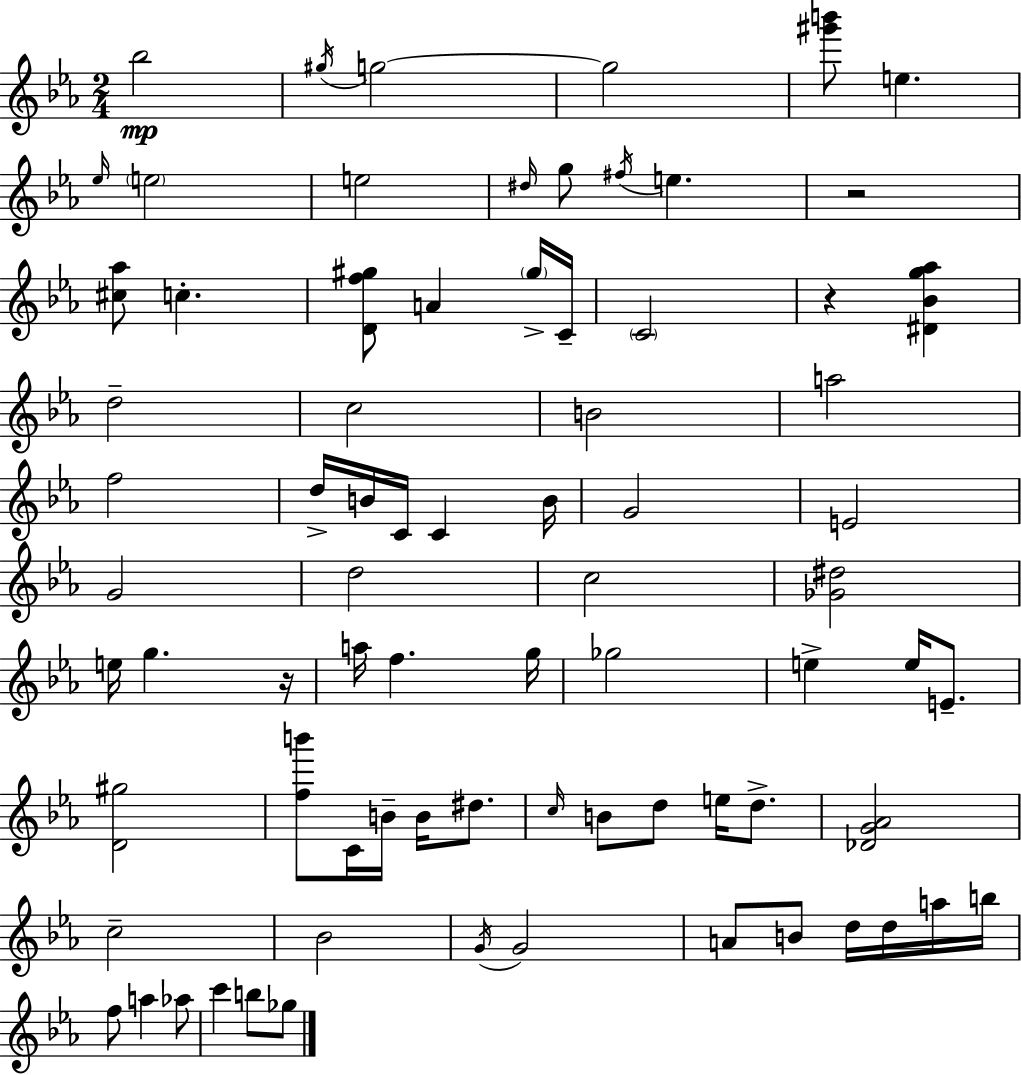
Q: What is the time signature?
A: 2/4